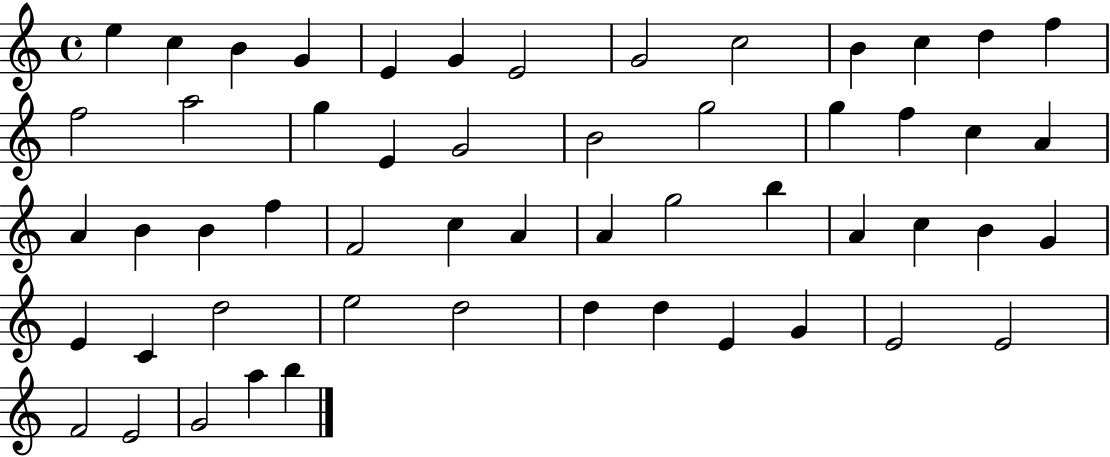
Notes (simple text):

E5/q C5/q B4/q G4/q E4/q G4/q E4/h G4/h C5/h B4/q C5/q D5/q F5/q F5/h A5/h G5/q E4/q G4/h B4/h G5/h G5/q F5/q C5/q A4/q A4/q B4/q B4/q F5/q F4/h C5/q A4/q A4/q G5/h B5/q A4/q C5/q B4/q G4/q E4/q C4/q D5/h E5/h D5/h D5/q D5/q E4/q G4/q E4/h E4/h F4/h E4/h G4/h A5/q B5/q